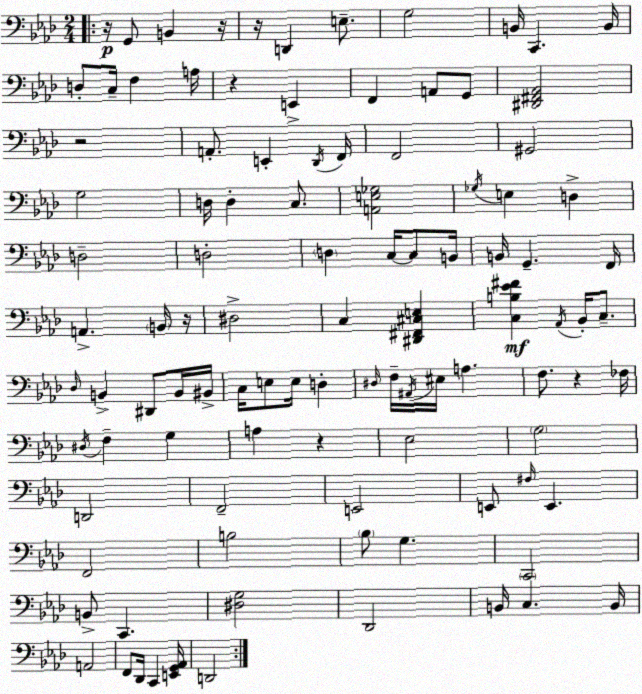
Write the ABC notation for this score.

X:1
T:
M:2/4
L:1/8
K:Ab clef=bass
|: !p!z/2 G,, =B,,2 z/2 | z/2 =D,,2 !tenuto!=E,3/2 | G,4 | =B,,/2 C,,3 =B,,/2 |
.=D, !tenuto!C,/2 F,2 =A,/2 | z2 !accent!=E,,2 | F,,2 =A,, G,, | [^D,,^F,,A,,]4 |
z4 | .=A,,3/2 .=E,,2 {/D,,/2} F,,/2 | F,,4 | ^G,,4 |
G,4 | =D,/2 .=D,2 C,3/2 | [=A,,=E,_G,]4 | {/_G,/2} =E,2 !accent!=D,2 |
!tenuto!=D,4 | .=D,4 | =D,2 C,/2- C, =B,,/2 | =B,,/2 !tenuto!G,,3 F,,/2 |
!accent!=A,,3 =B,,/2 z/2 | !accent!^D,4 | C,2 [^D,,^F,,^C,=E,]2 | !mf![C,=B,E^F]2 {/A,,/2} ._B,,/2 !tenuto!C,3/2 |
{D,/2} !accent!=B,,2 ^D,, =B,,/2 !accent!^B,,/2 | C,/2 =E, =E,/2 .=D,2 | {^D,/2} !tenuto!F,/2 {/^A,,/2} ^E,/2 =A,3 | F,3/2 z2 _F,/2 |
{/^D,/2} !tenuto!F,2 G,2 | =A,2 z2 | E,4 | G,4 |
=D,,4 | !tenuto!F,,4 | =E,,4 | =E,, {^F,/2} =E,,3 |
F,,4 | =B,4 | B, G,3 | C,,4 |
!accent!=B,, C,,3 | [^D,G,]4 | D,,4 | =B,,/2 C,3 =B,,/2 |
=A,,4 | F,, D,,/2 C,,2 [=E,,G,,A,,]/2 | =D,,4 :|